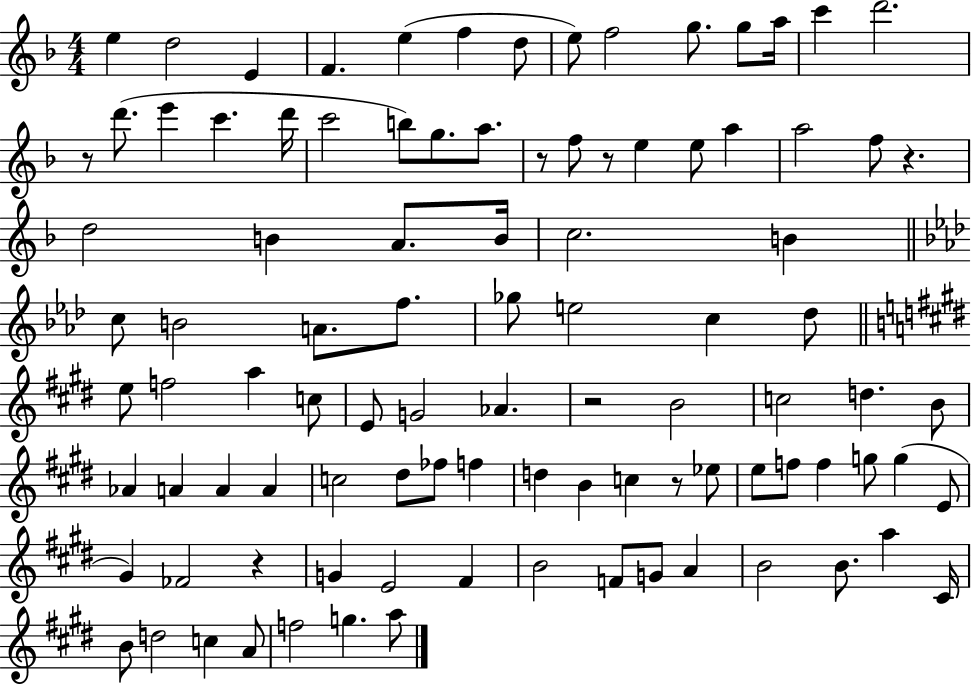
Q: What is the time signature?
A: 4/4